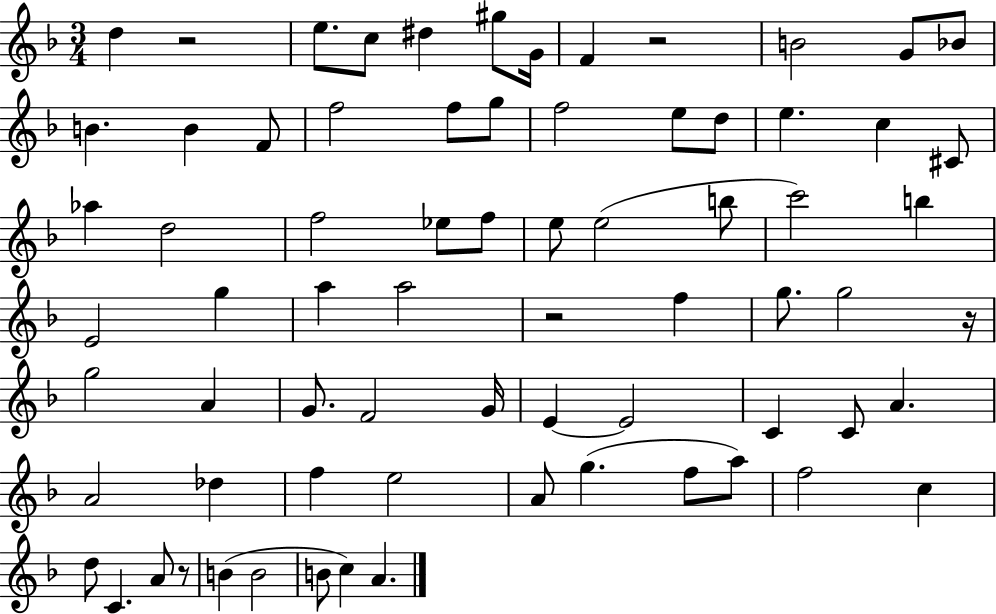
D5/q R/h E5/e. C5/e D#5/q G#5/e G4/s F4/q R/h B4/h G4/e Bb4/e B4/q. B4/q F4/e F5/h F5/e G5/e F5/h E5/e D5/e E5/q. C5/q C#4/e Ab5/q D5/h F5/h Eb5/e F5/e E5/e E5/h B5/e C6/h B5/q E4/h G5/q A5/q A5/h R/h F5/q G5/e. G5/h R/s G5/h A4/q G4/e. F4/h G4/s E4/q E4/h C4/q C4/e A4/q. A4/h Db5/q F5/q E5/h A4/e G5/q. F5/e A5/e F5/h C5/q D5/e C4/q. A4/e R/e B4/q B4/h B4/e C5/q A4/q.